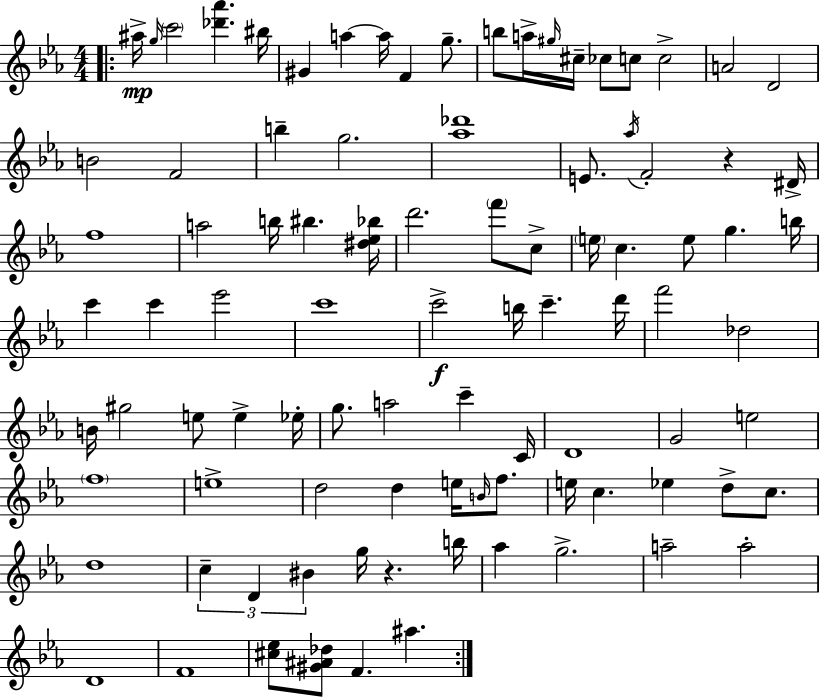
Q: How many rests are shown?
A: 2